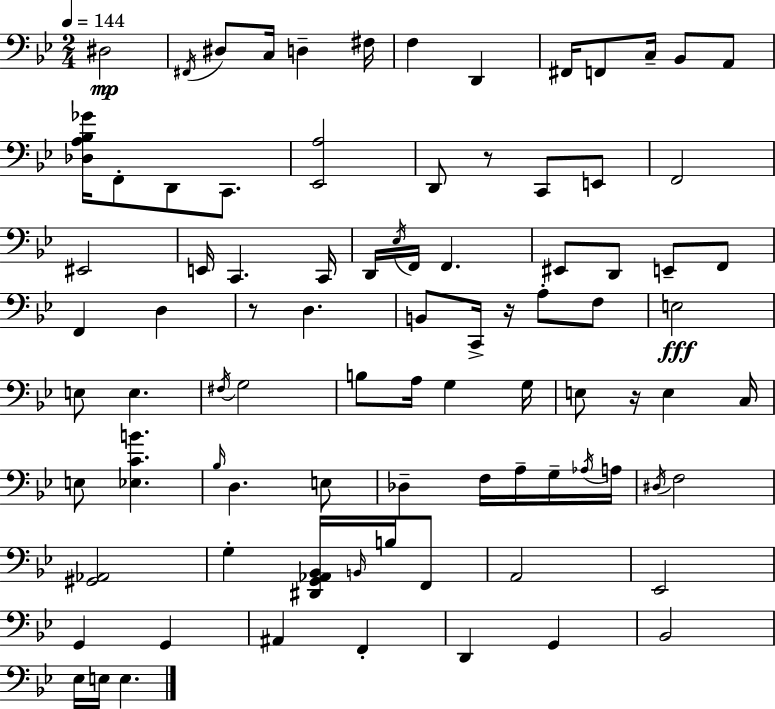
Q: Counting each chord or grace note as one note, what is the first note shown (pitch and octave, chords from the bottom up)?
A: D#3